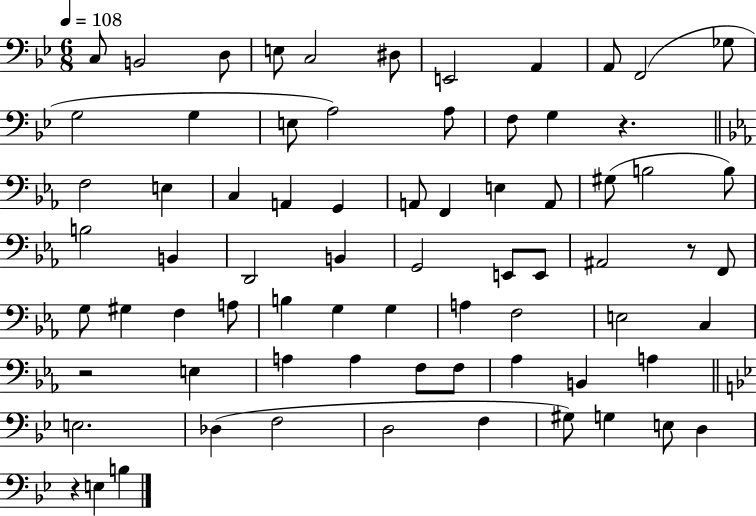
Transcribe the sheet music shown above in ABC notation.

X:1
T:
M:6/8
L:1/8
Q:1/4=108
K:Bb clef=bass
C, =B,,4 D, | =E, C,4 ^D, | =E,,4 A,,2 | A,, (F,,4 _G, |
G,4 G,2 | =E, A,4) A, | F, G,2 z3 ||
K:Eb clef=bass
F,4 =E,2 | C,2 =A,,2 G,,2 | =A,, F,,2 =E,2 =A,, | (^G, =B,4 =B,) |
=B,4 =B,,2 | D,,4 =B,,2 | G,,4 =E,, =E,, | ^A,,4 z F,, |
G, ^G,2 F,2 =A, | =B,2 G,2 G,2 | =A,2 F,4 | =E,4 C,2 |
z4 =E,2 | =A,2 =A,2 F, F, | A,2 =B,,2 =A,2 ||
K:Bb clef=bass
=E,6 | (_D,2 F,4 | D,4 F,2 | ^G,) =G,2 =E, D,2 |
z2 =E,2 =B,2 |]